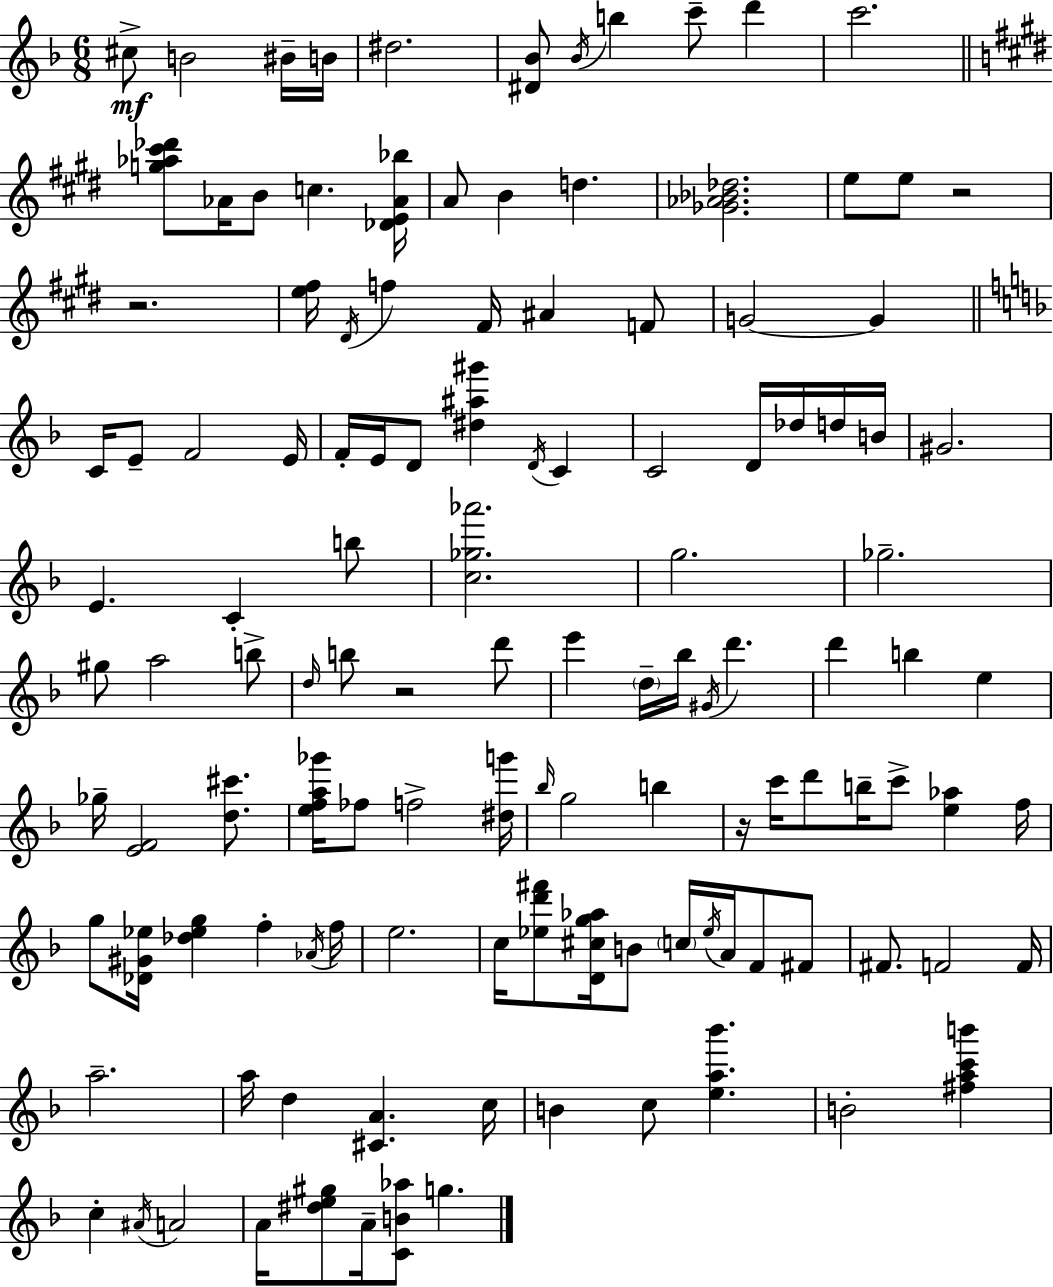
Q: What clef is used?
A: treble